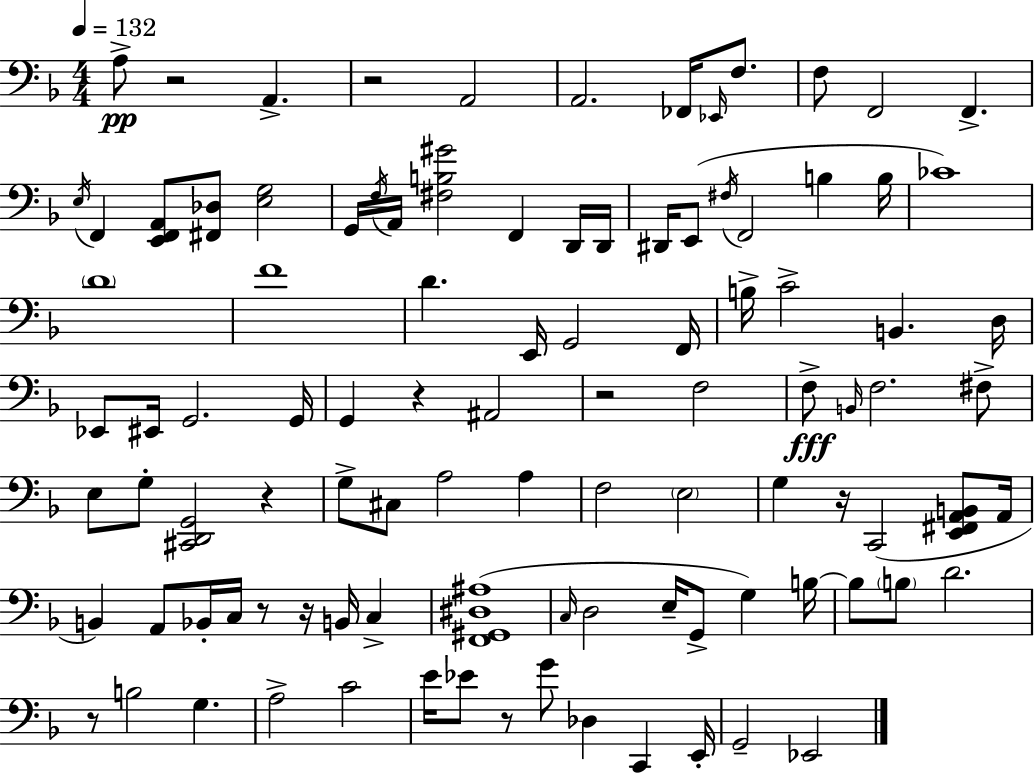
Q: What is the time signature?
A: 4/4